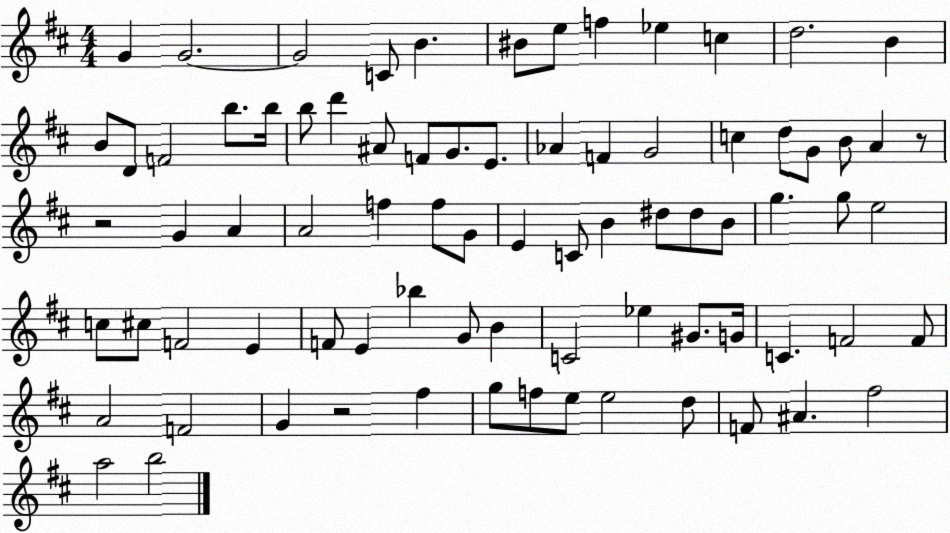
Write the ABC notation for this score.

X:1
T:
M:4/4
L:1/8
K:D
G2 G6- | G4 =C B3 | ^B e =f2 _e2 =c2 | d6 B2 |
B D =F4 b3/2 b/2 | b d'2 ^A =F G3/2 E3/2 | _A2 =F2 G4 | =c2 d G B A2 z |
z4 G2 A2 | A4 =f2 =f G | E2 =C B2 ^d ^d B | g3 g e4 |
=c ^c =F4 E2 | =F E2 _b2 G =B2 | =C4 _e2 ^G3/2 =G/2 | =C3 =F4 =F |
A4 =F4 | G2 z4 f2 | g =f e e4 d | =F ^A3 ^f4 |
a4 b4 |]